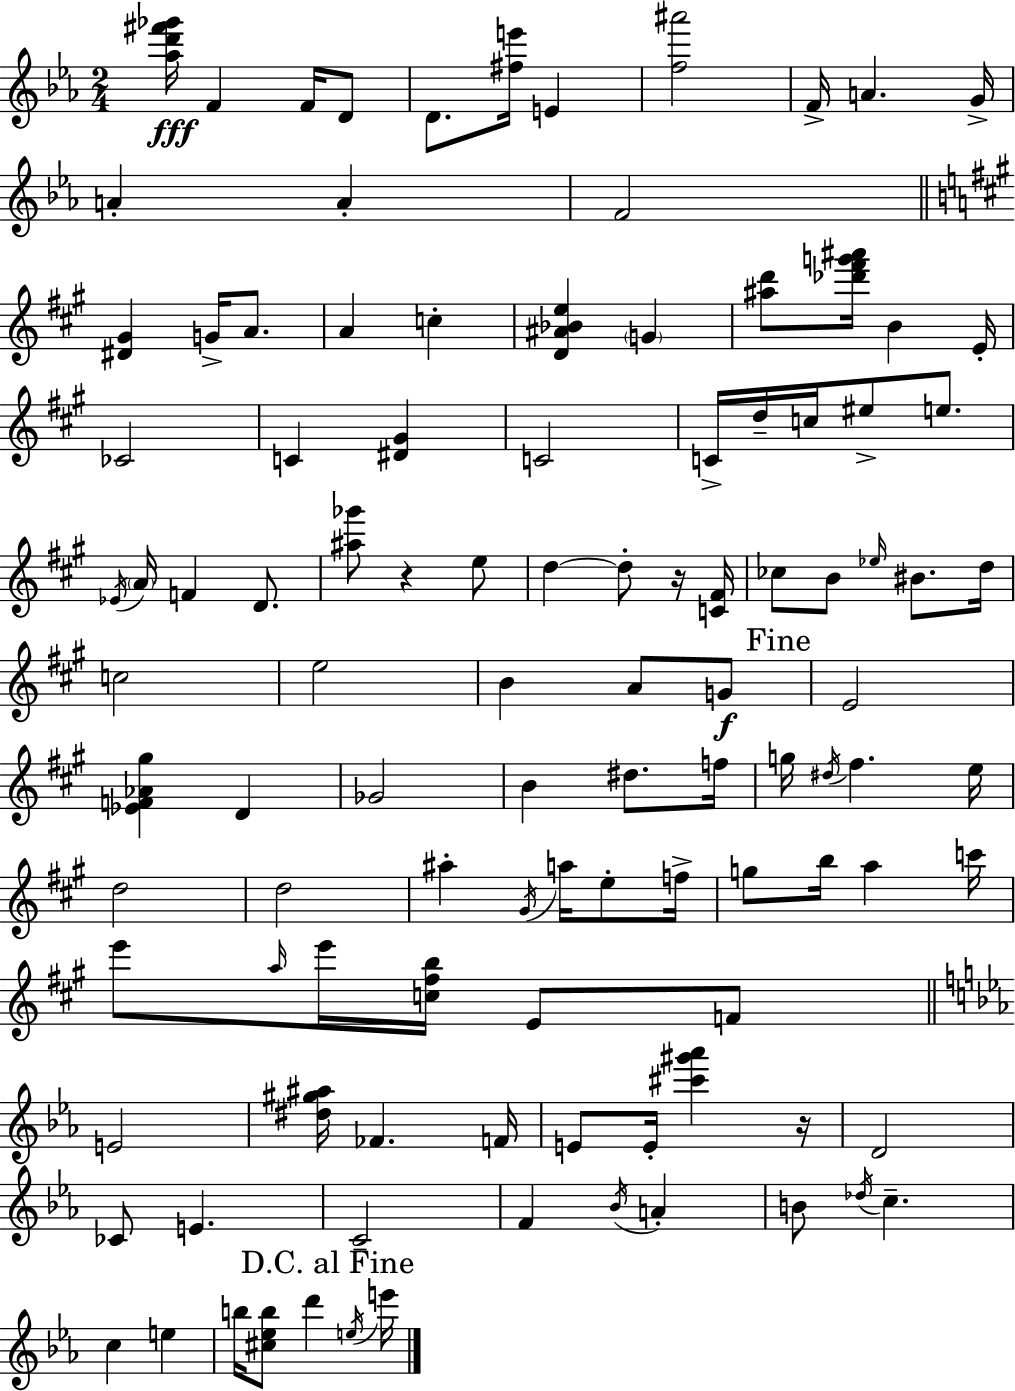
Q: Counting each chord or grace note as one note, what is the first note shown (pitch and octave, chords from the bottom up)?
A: [Ab5,D6,F#6,Gb6]